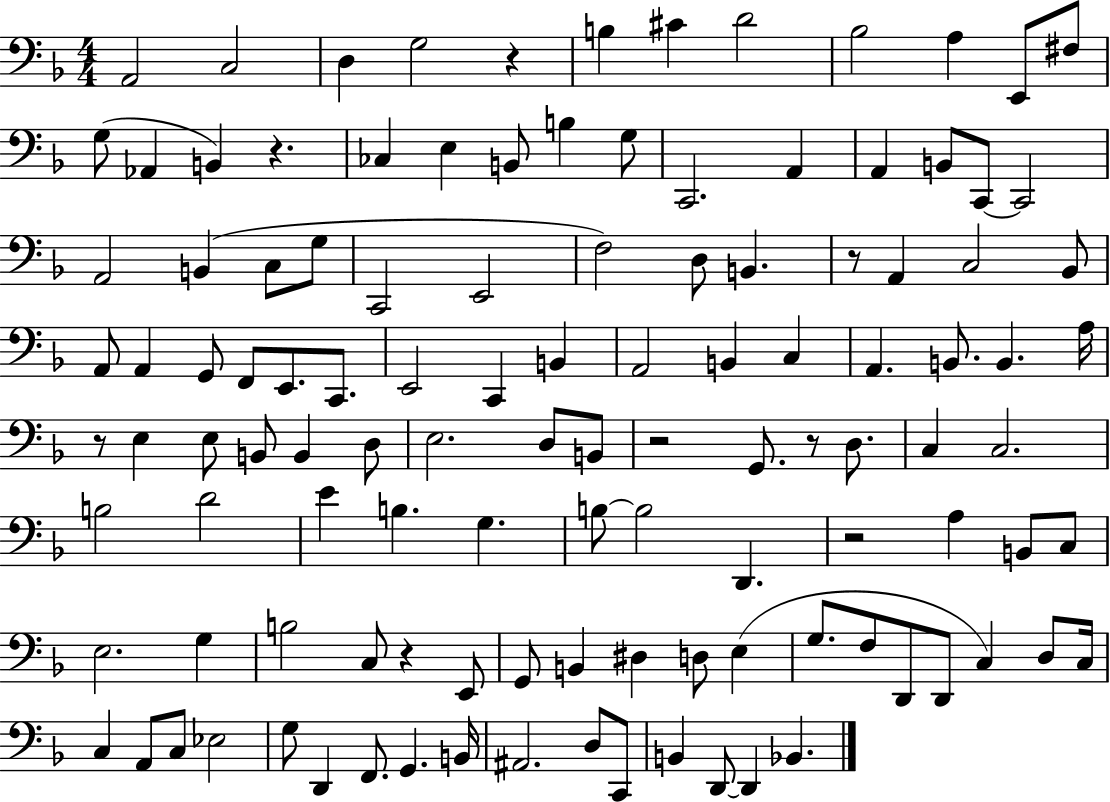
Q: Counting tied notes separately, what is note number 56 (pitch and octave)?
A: B2